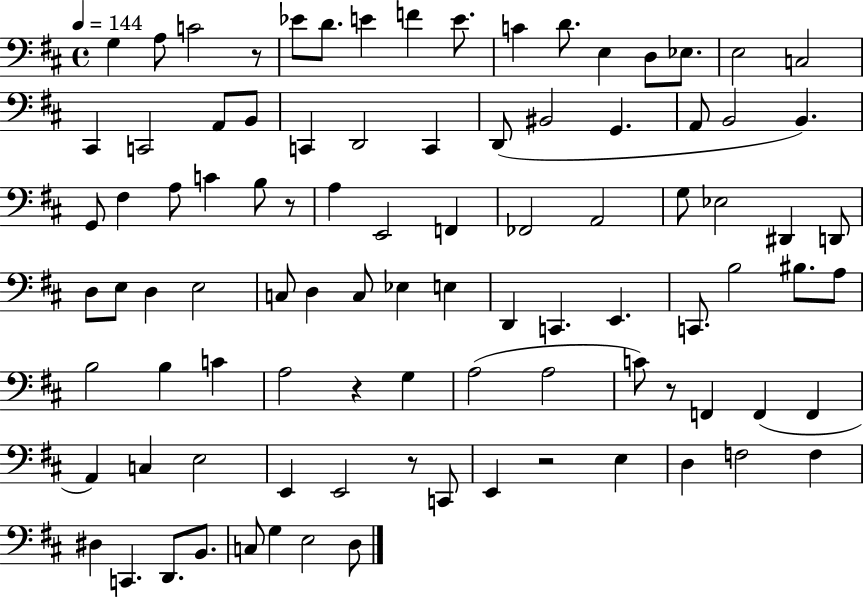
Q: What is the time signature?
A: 4/4